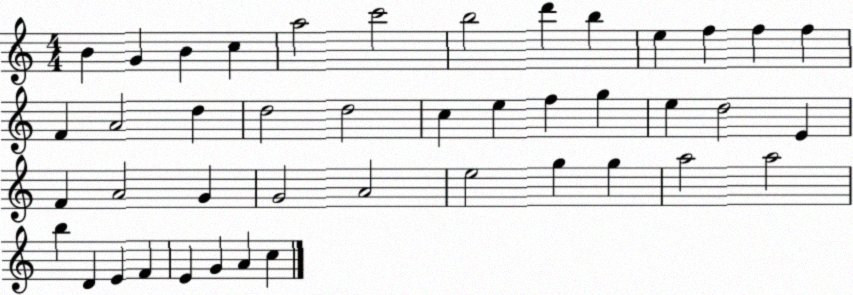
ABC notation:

X:1
T:
M:4/4
L:1/8
K:C
B2 G2 B2 c2 | a4 c'4 | b4 d'2 b2 | e2 f2 f2 f2 |
F2 A4 d2 | d4 d4 | c2 e2 f2 g2 | e2 d4 E2 |
F2 A4 G2 | G4 A4 | e4 g2 g2 | a4 a4 |
b2 D2 E2 F2 | E2 G2 A2 c2 |]